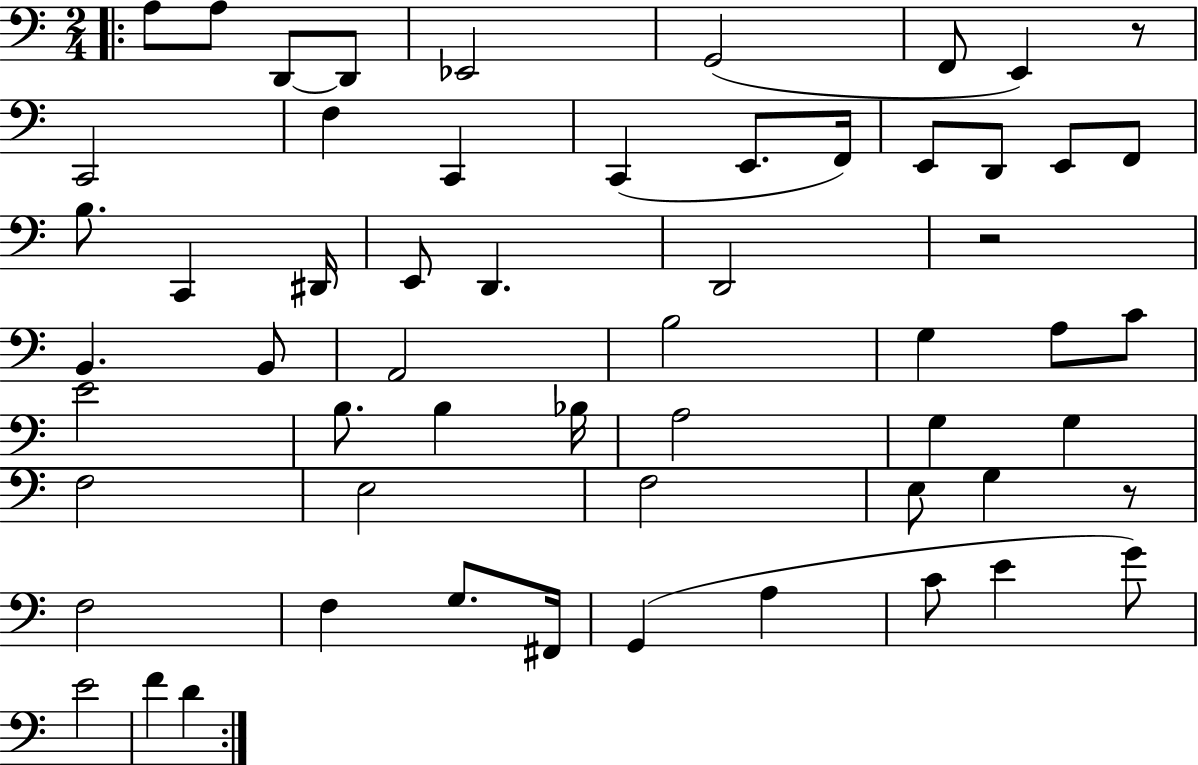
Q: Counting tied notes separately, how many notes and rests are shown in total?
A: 58